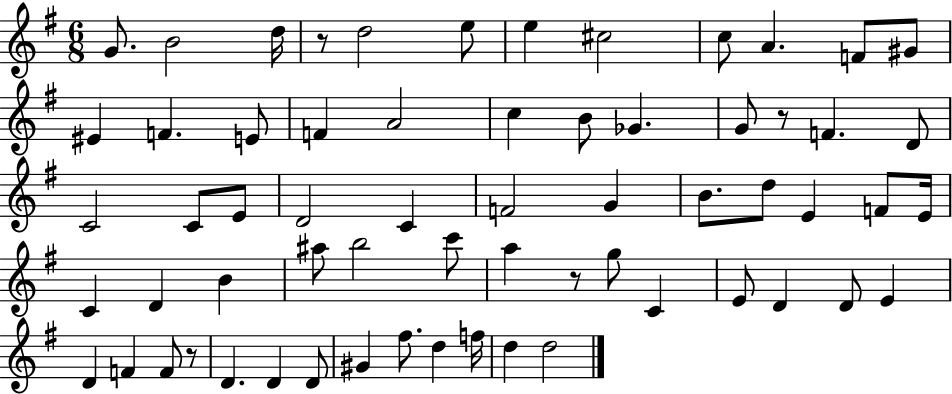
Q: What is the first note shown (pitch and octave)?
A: G4